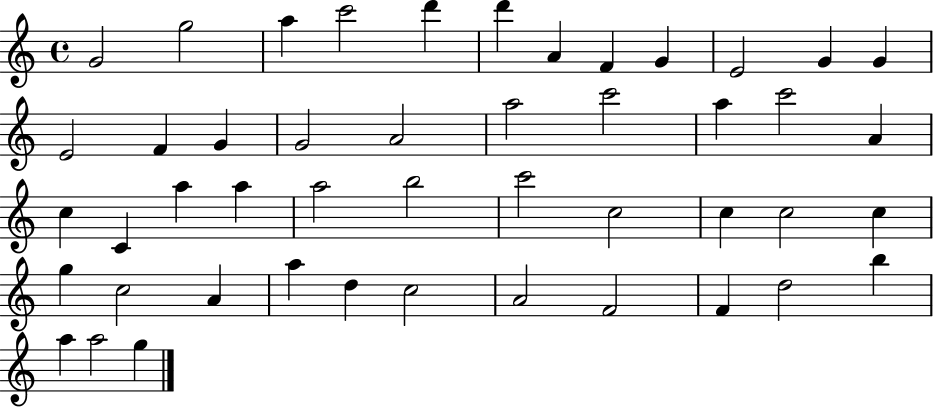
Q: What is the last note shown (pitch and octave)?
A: G5